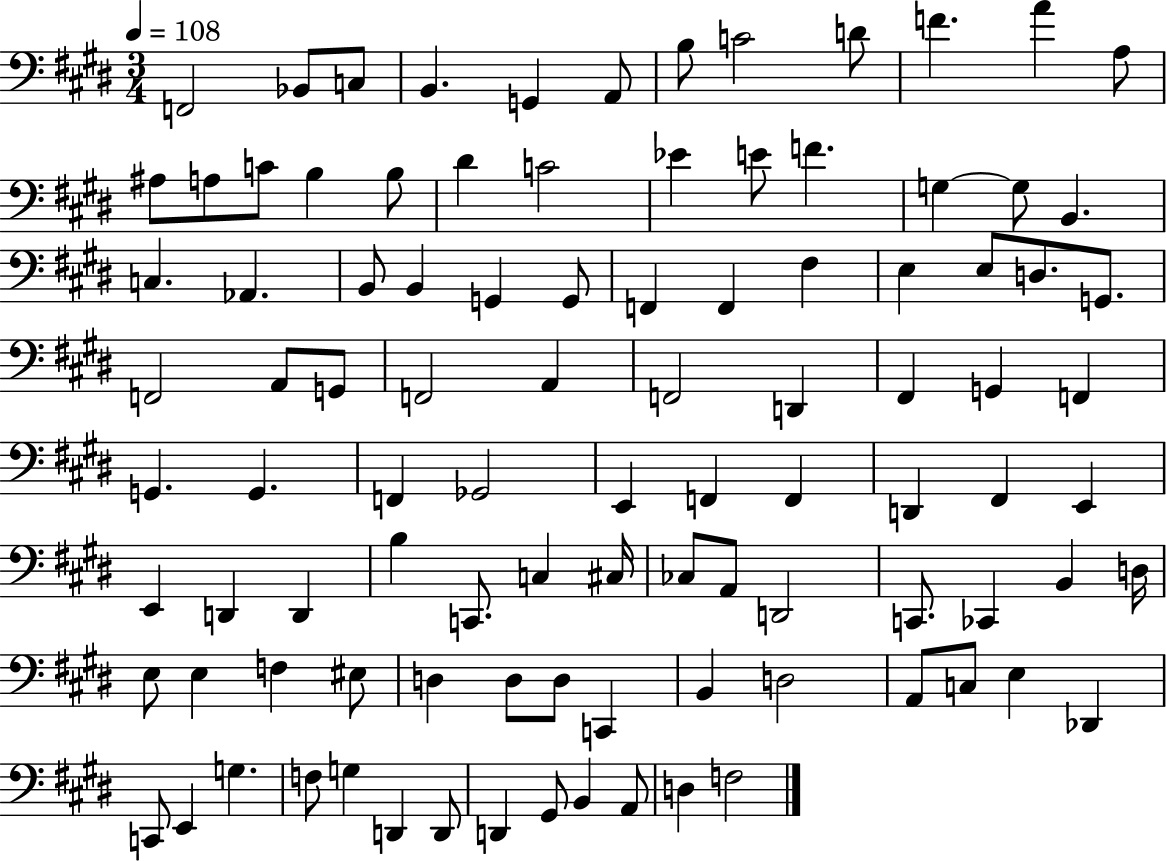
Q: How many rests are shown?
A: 0